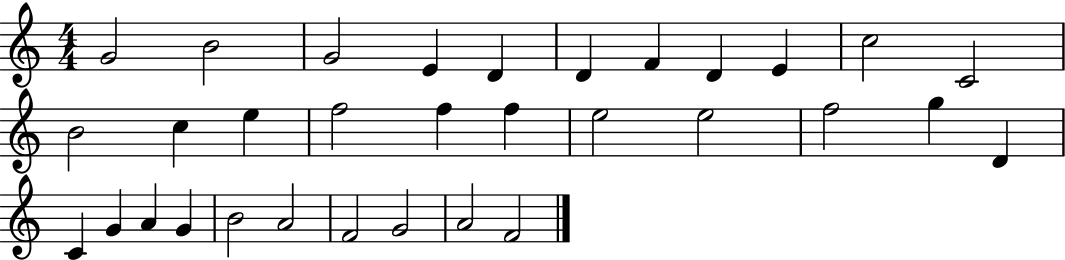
G4/h B4/h G4/h E4/q D4/q D4/q F4/q D4/q E4/q C5/h C4/h B4/h C5/q E5/q F5/h F5/q F5/q E5/h E5/h F5/h G5/q D4/q C4/q G4/q A4/q G4/q B4/h A4/h F4/h G4/h A4/h F4/h